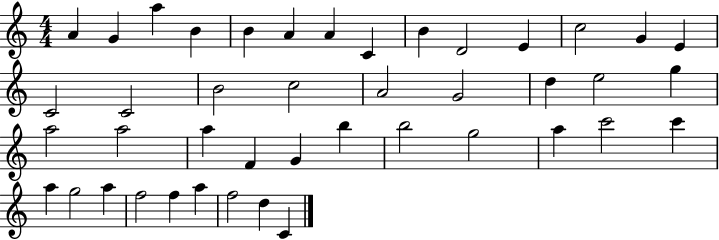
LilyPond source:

{
  \clef treble
  \numericTimeSignature
  \time 4/4
  \key c \major
  a'4 g'4 a''4 b'4 | b'4 a'4 a'4 c'4 | b'4 d'2 e'4 | c''2 g'4 e'4 | \break c'2 c'2 | b'2 c''2 | a'2 g'2 | d''4 e''2 g''4 | \break a''2 a''2 | a''4 f'4 g'4 b''4 | b''2 g''2 | a''4 c'''2 c'''4 | \break a''4 g''2 a''4 | f''2 f''4 a''4 | f''2 d''4 c'4 | \bar "|."
}